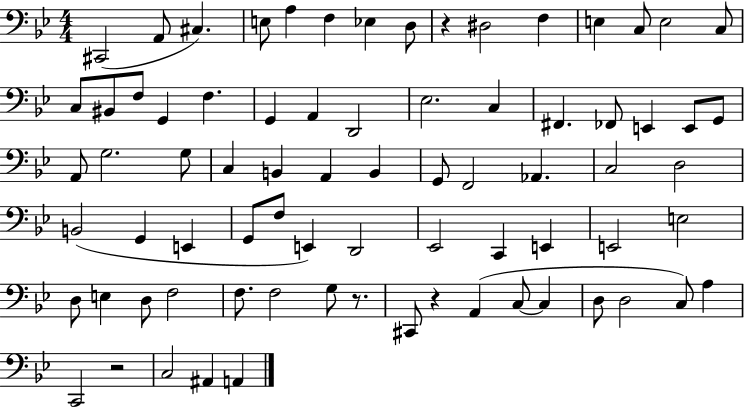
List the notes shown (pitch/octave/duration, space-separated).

C#2/h A2/e C#3/q. E3/e A3/q F3/q Eb3/q D3/e R/q D#3/h F3/q E3/q C3/e E3/h C3/e C3/e B#2/e F3/e G2/q F3/q. G2/q A2/q D2/h Eb3/h. C3/q F#2/q. Fb2/e E2/q E2/e G2/e A2/e G3/h. G3/e C3/q B2/q A2/q B2/q G2/e F2/h Ab2/q. C3/h D3/h B2/h G2/q E2/q G2/e F3/e E2/q D2/h Eb2/h C2/q E2/q E2/h E3/h D3/e E3/q D3/e F3/h F3/e. F3/h G3/e R/e. C#2/e R/q A2/q C3/e C3/q D3/e D3/h C3/e A3/q C2/h R/h C3/h A#2/q A2/q